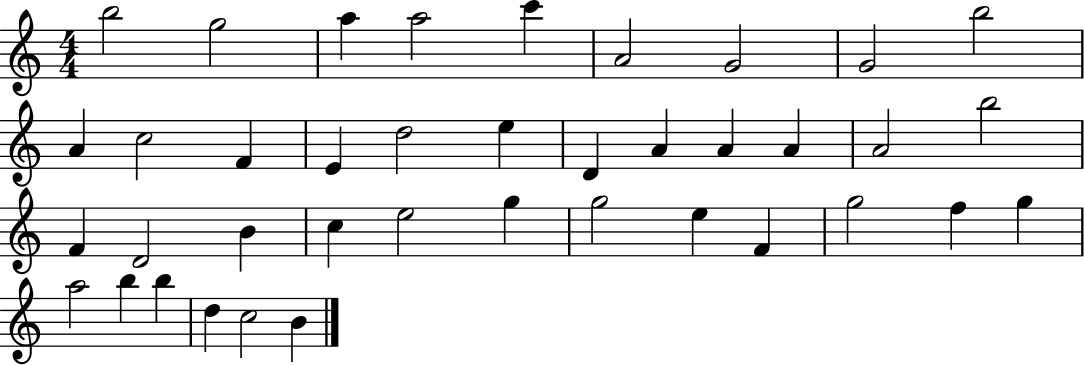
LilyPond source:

{
  \clef treble
  \numericTimeSignature
  \time 4/4
  \key c \major
  b''2 g''2 | a''4 a''2 c'''4 | a'2 g'2 | g'2 b''2 | \break a'4 c''2 f'4 | e'4 d''2 e''4 | d'4 a'4 a'4 a'4 | a'2 b''2 | \break f'4 d'2 b'4 | c''4 e''2 g''4 | g''2 e''4 f'4 | g''2 f''4 g''4 | \break a''2 b''4 b''4 | d''4 c''2 b'4 | \bar "|."
}